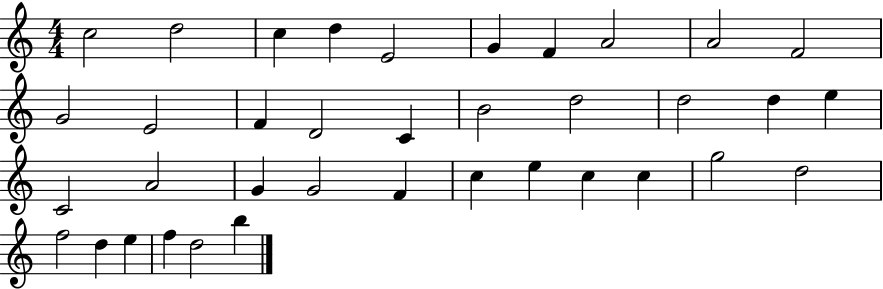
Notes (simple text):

C5/h D5/h C5/q D5/q E4/h G4/q F4/q A4/h A4/h F4/h G4/h E4/h F4/q D4/h C4/q B4/h D5/h D5/h D5/q E5/q C4/h A4/h G4/q G4/h F4/q C5/q E5/q C5/q C5/q G5/h D5/h F5/h D5/q E5/q F5/q D5/h B5/q